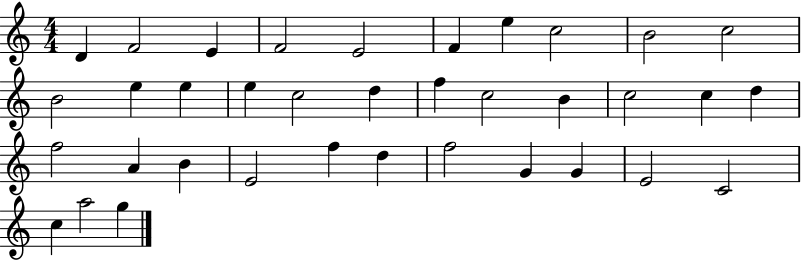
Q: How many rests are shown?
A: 0